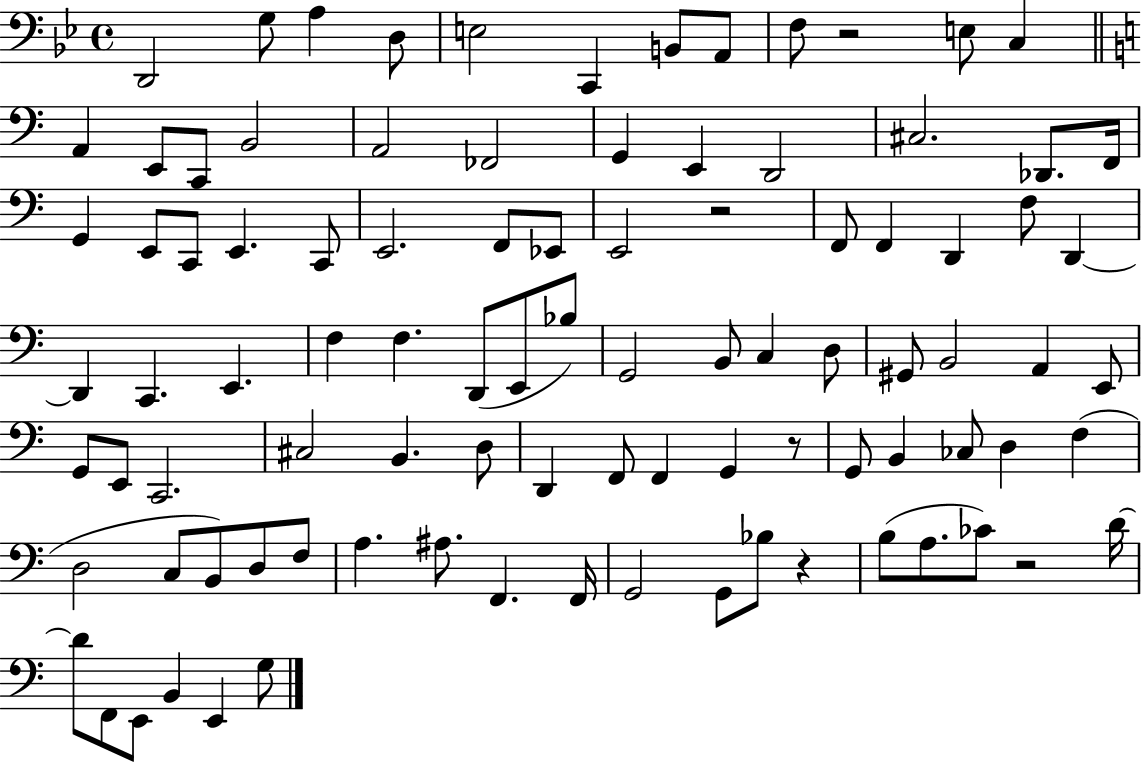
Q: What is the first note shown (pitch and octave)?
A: D2